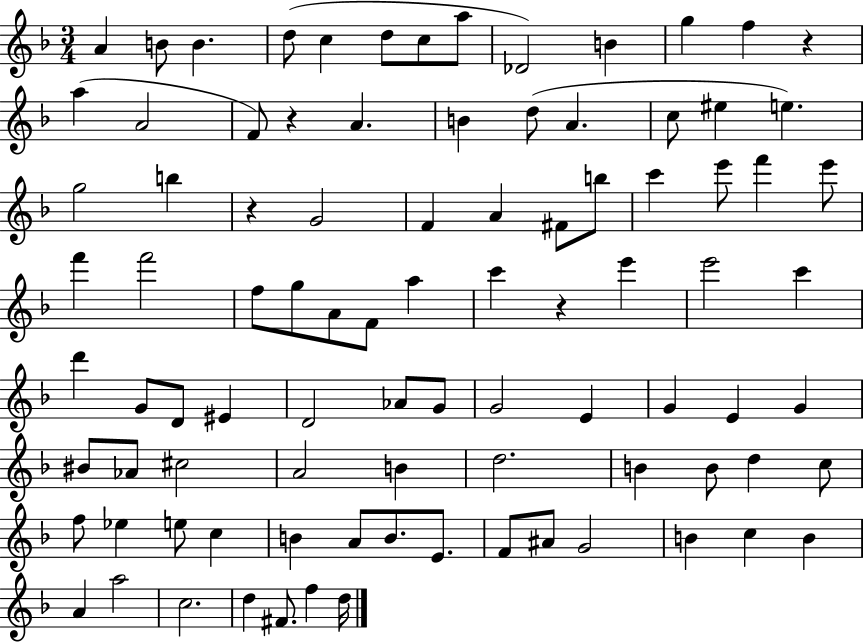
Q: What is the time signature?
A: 3/4